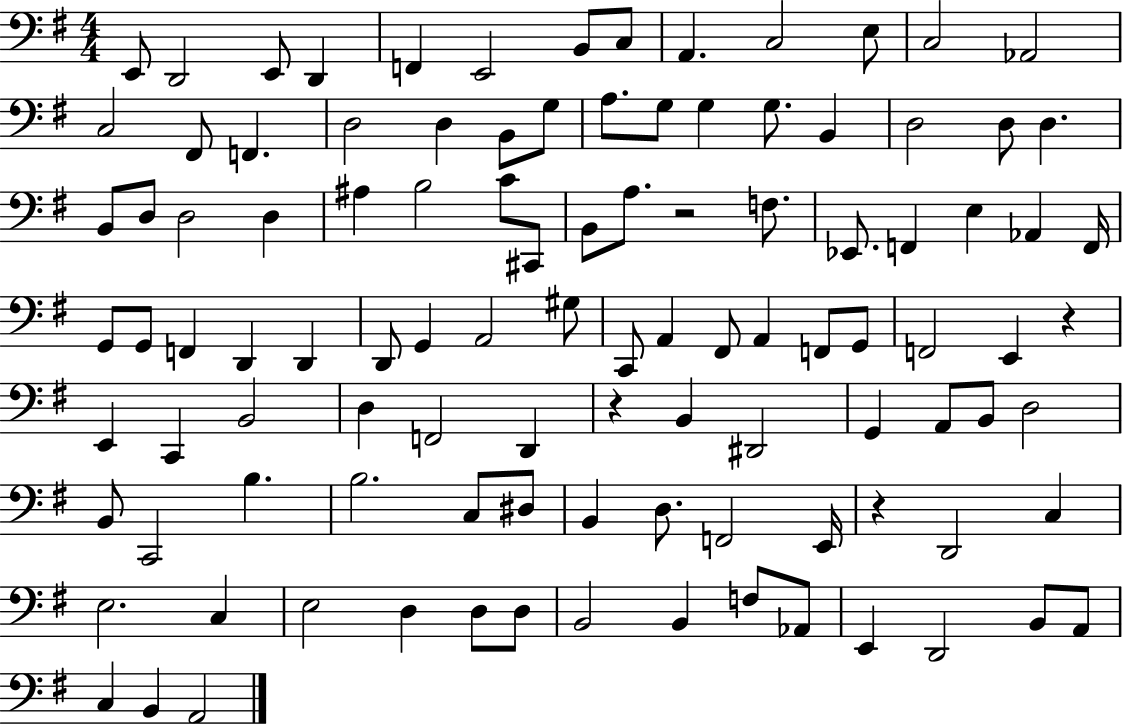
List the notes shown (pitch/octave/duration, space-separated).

E2/e D2/h E2/e D2/q F2/q E2/h B2/e C3/e A2/q. C3/h E3/e C3/h Ab2/h C3/h F#2/e F2/q. D3/h D3/q B2/e G3/e A3/e. G3/e G3/q G3/e. B2/q D3/h D3/e D3/q. B2/e D3/e D3/h D3/q A#3/q B3/h C4/e C#2/e B2/e A3/e. R/h F3/e. Eb2/e. F2/q E3/q Ab2/q F2/s G2/e G2/e F2/q D2/q D2/q D2/e G2/q A2/h G#3/e C2/e A2/q F#2/e A2/q F2/e G2/e F2/h E2/q R/q E2/q C2/q B2/h D3/q F2/h D2/q R/q B2/q D#2/h G2/q A2/e B2/e D3/h B2/e C2/h B3/q. B3/h. C3/e D#3/e B2/q D3/e. F2/h E2/s R/q D2/h C3/q E3/h. C3/q E3/h D3/q D3/e D3/e B2/h B2/q F3/e Ab2/e E2/q D2/h B2/e A2/e C3/q B2/q A2/h